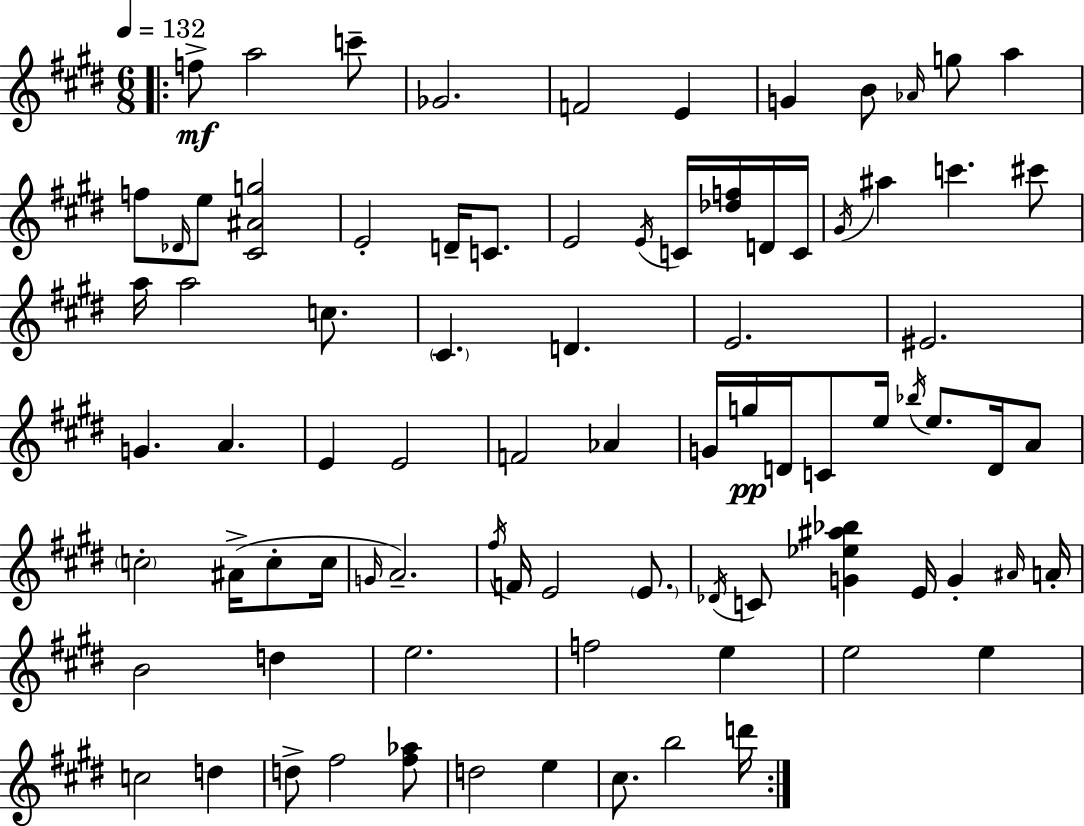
F5/e A5/h C6/e Gb4/h. F4/h E4/q G4/q B4/e {Ab4/s} G5/e A5/q F5/e {Db4/s} E5/e [C#4,A#4,G5]/h E4/h D4/s C4/e. E4/h {E4/s} C4/s [Db5,F5]/s D4/s C4/s {G#4/s} A#5/q C6/q. C#6/e A5/s A5/h C5/e. C#4/q. D4/q. E4/h. E#4/h. G4/q. A4/q. E4/q E4/h F4/h Ab4/q G4/s G5/s D4/s C4/e E5/s {Bb5/s} E5/e. D4/s A4/e C5/h A#4/s C5/e C5/s {G4/s} A4/h. {F#5/s} F4/s E4/h E4/e. {Db4/s} C4/e [G4,Eb5,A#5,Bb5]/q E4/s G4/q {A#4/s} A4/s B4/h D5/q E5/h. F5/h E5/q E5/h E5/q C5/h D5/q D5/e F#5/h [F#5,Ab5]/e D5/h E5/q C#5/e. B5/h D6/s